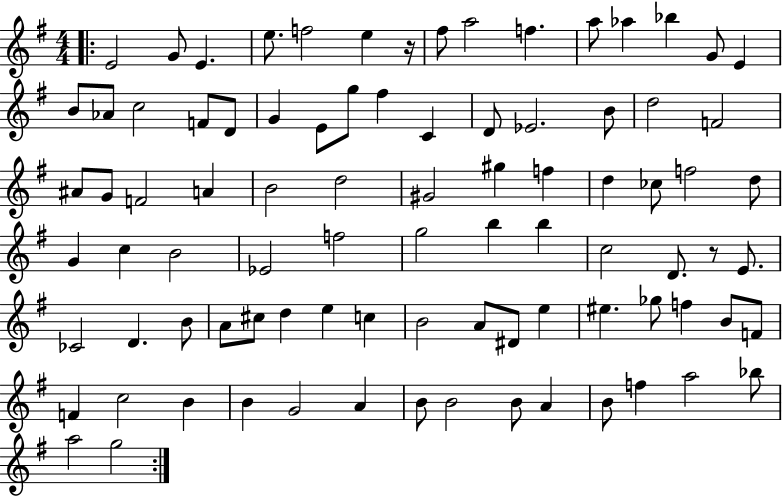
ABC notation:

X:1
T:
M:4/4
L:1/8
K:G
|: E4 G E3 | e3/2 =f4 e2 z/2 | f a4 =f3 | a _a2 _b2 G E2 |
B _A c4 =F D | G2 E g f2 C2 | D _E6 B | d4 =F4 |
^A G =F4 =A2 | B4 d4 | ^G4 ^g2 =f2 | d2 _c =f4 d |
G2 c2 B4 | _E4 =f4 | g4 b2 b2 | c4 D3/2 z E3/2 |
_C4 D3 B | A ^c d2 e2 =c2 | B4 A ^D e2 | ^e3 _g =f2 B =F |
=F2 c4 B2 | B2 G4 A2 | B B4 B A2 | B =f2 a4 _b |
a4 g4 :|